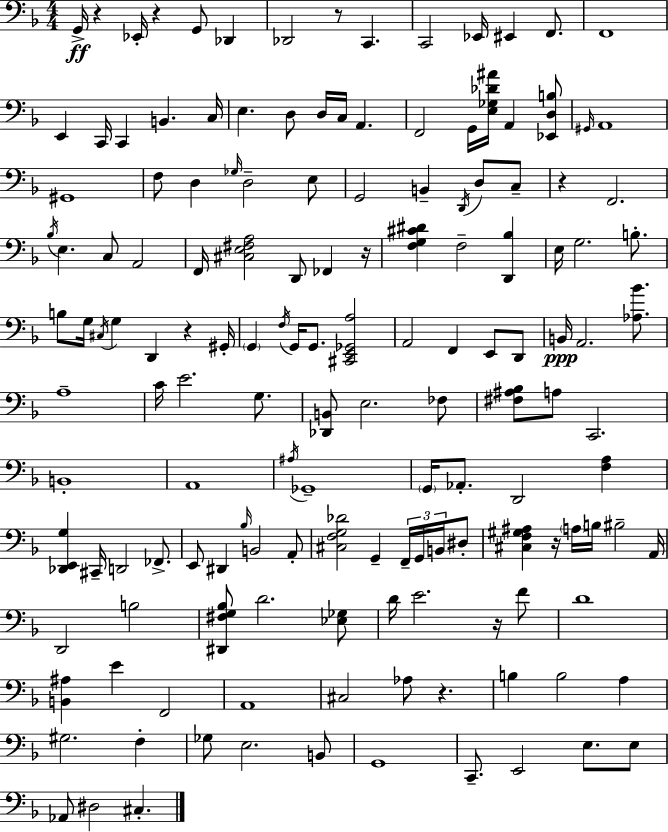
G2/s R/q Eb2/s R/q G2/e Db2/q Db2/h R/e C2/q. C2/h Eb2/s E#2/q F2/e. F2/w E2/q C2/s C2/q B2/q. C3/s E3/q. D3/e D3/s C3/s A2/q. F2/h G2/s [E3,Gb3,Db4,A#4]/s A2/q [Eb2,D3,B3]/e {G#2/s} A2/w G#2/w F3/e D3/q {Gb3/s} D3/h E3/e G2/h B2/q {D2/s} D3/e C3/e R/q F2/h. {Bb3/s} E3/q. C3/e A2/h F2/s [C#3,E3,F#3,A3]/h D2/e Fb2/q R/s [F3,G3,C#4,D#4]/q F3/h [D2,Bb3]/q E3/s G3/h. B3/e. B3/e G3/s {C#3/s} G3/q D2/q R/q G#2/s G2/q {F3/s} G2/s G2/e. [C#2,E2,Gb2,A3]/h A2/h F2/q E2/e D2/e B2/s A2/h. [Ab3,Bb4]/e. A3/w C4/s E4/h. G3/e. [Db2,B2]/e E3/h. Fb3/e [F#3,A#3,Bb3]/e A3/e C2/h. B2/w A2/w {A#3/s} Gb2/w G2/s Ab2/e. D2/h [F3,A3]/q [Db2,E2,G3]/q C#2/s D2/h Fb2/e. E2/e D#2/q {Bb3/s} B2/h A2/e [C#3,F3,G3,Db4]/h G2/q 3(F2/s G2/s B2/s) D#3/e [C#3,F3,G#3,A#3]/q R/s A3/s B3/s B#3/h A2/s D2/h B3/h [D#2,F#3,G3,Bb3]/e D4/h. [Eb3,Gb3]/e D4/s E4/h. R/s F4/e D4/w [B2,A#3]/q E4/q F2/h A2/w C#3/h Ab3/e R/q. B3/q B3/h A3/q G#3/h. F3/q Gb3/e E3/h. B2/e G2/w C2/e. E2/h E3/e. E3/e Ab2/e D#3/h C#3/q.